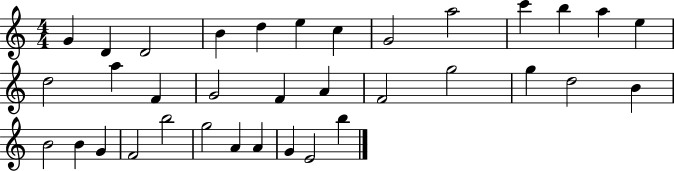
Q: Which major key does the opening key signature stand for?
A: C major